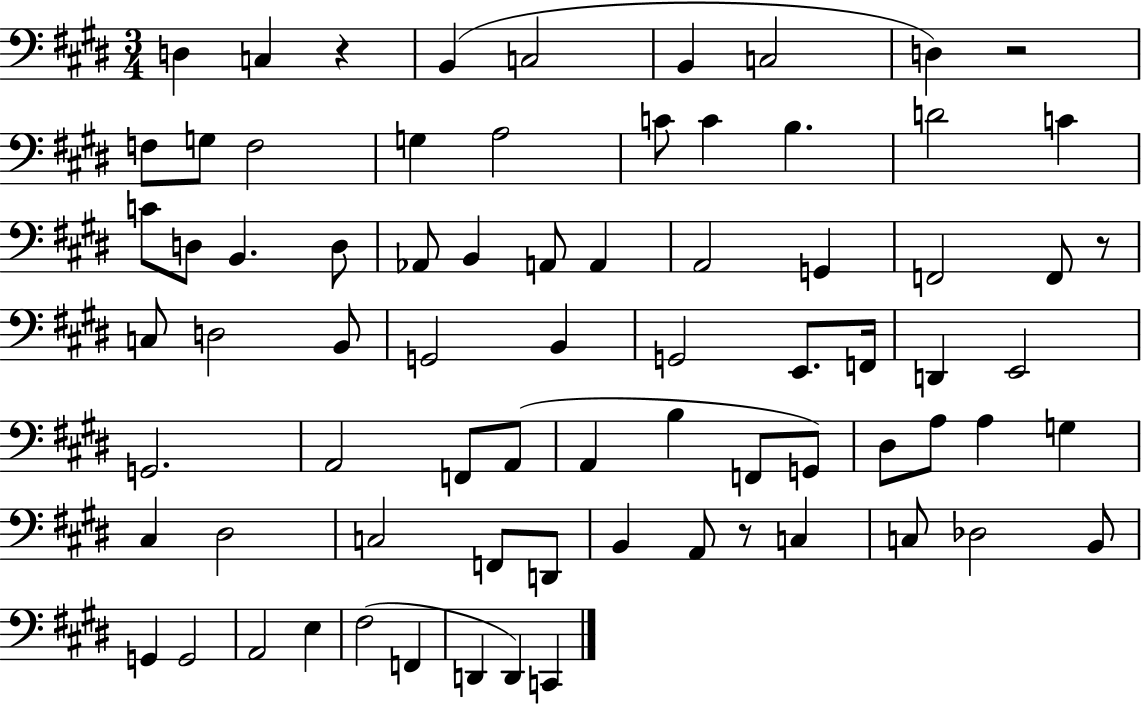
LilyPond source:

{
  \clef bass
  \numericTimeSignature
  \time 3/4
  \key e \major
  d4 c4 r4 | b,4( c2 | b,4 c2 | d4) r2 | \break f8 g8 f2 | g4 a2 | c'8 c'4 b4. | d'2 c'4 | \break c'8 d8 b,4. d8 | aes,8 b,4 a,8 a,4 | a,2 g,4 | f,2 f,8 r8 | \break c8 d2 b,8 | g,2 b,4 | g,2 e,8. f,16 | d,4 e,2 | \break g,2. | a,2 f,8 a,8( | a,4 b4 f,8 g,8) | dis8 a8 a4 g4 | \break cis4 dis2 | c2 f,8 d,8 | b,4 a,8 r8 c4 | c8 des2 b,8 | \break g,4 g,2 | a,2 e4 | fis2( f,4 | d,4 d,4) c,4 | \break \bar "|."
}